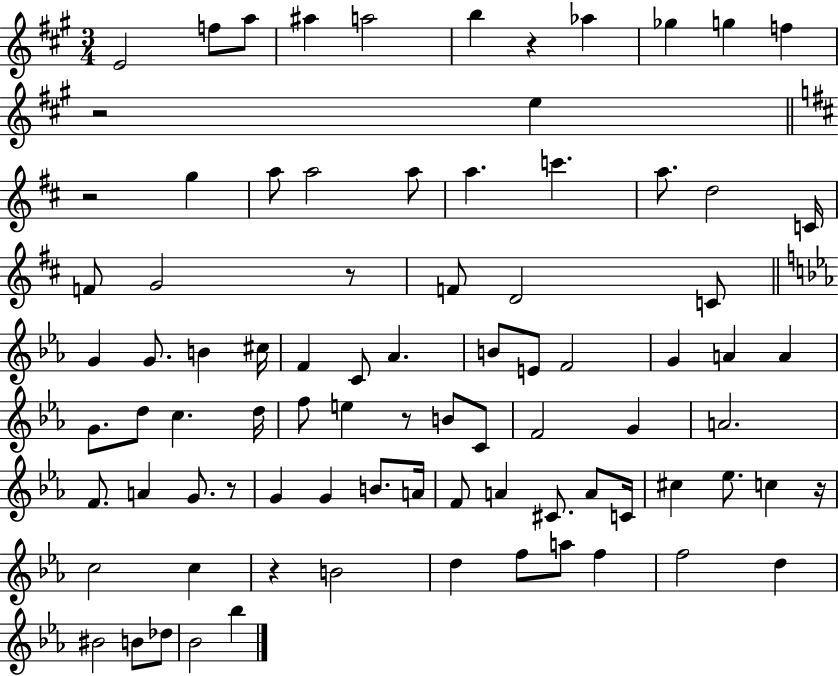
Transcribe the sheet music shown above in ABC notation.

X:1
T:
M:3/4
L:1/8
K:A
E4 =f a | ^a2 =a4 | b2 z2 _a2 | _g2 =g2 =f2 |
z4 e2 ||
K:D
z4 g2 | a a4 a | a3 =c'3 | a3/2 d4 =C/2 |
=F G4 z | =F D4 =C ||
K:Eb
G2 G3/2 =B2 ^c/2 | F2 C A3 | =B =E F4 | G2 =A2 =A2 |
G3/2 d c3 d/2 | f =e2 z =B C | F4 G2 | =A6 |
F3/2 =A2 G3/2 z | G2 G2 =B3/2 =A/2 | F =A2 ^C3/2 =A =C/2 | ^c2 e3/2 =c2 z/2 |
c4 c2 | z2 =B4 | d2 f =a f2 | f4 d2 |
^B4 =B _d | B4 b2 |]